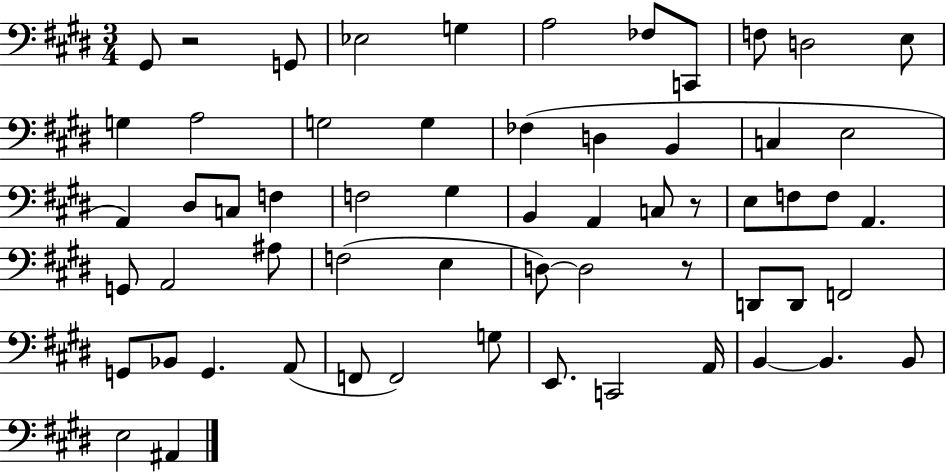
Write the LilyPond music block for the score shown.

{
  \clef bass
  \numericTimeSignature
  \time 3/4
  \key e \major
  gis,8 r2 g,8 | ees2 g4 | a2 fes8 c,8 | f8 d2 e8 | \break g4 a2 | g2 g4 | fes4( d4 b,4 | c4 e2 | \break a,4) dis8 c8 f4 | f2 gis4 | b,4 a,4 c8 r8 | e8 f8 f8 a,4. | \break g,8 a,2 ais8 | f2( e4 | d8~) d2 r8 | d,8 d,8 f,2 | \break g,8 bes,8 g,4. a,8( | f,8 f,2) g8 | e,8. c,2 a,16 | b,4~ b,4. b,8 | \break e2 ais,4 | \bar "|."
}